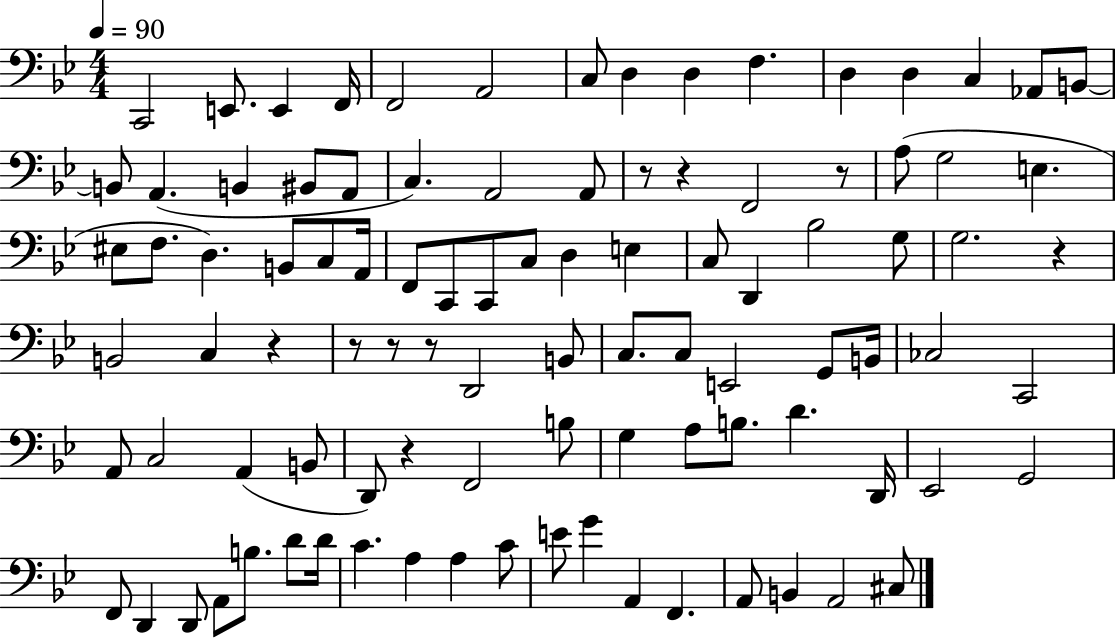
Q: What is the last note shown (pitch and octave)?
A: C#3